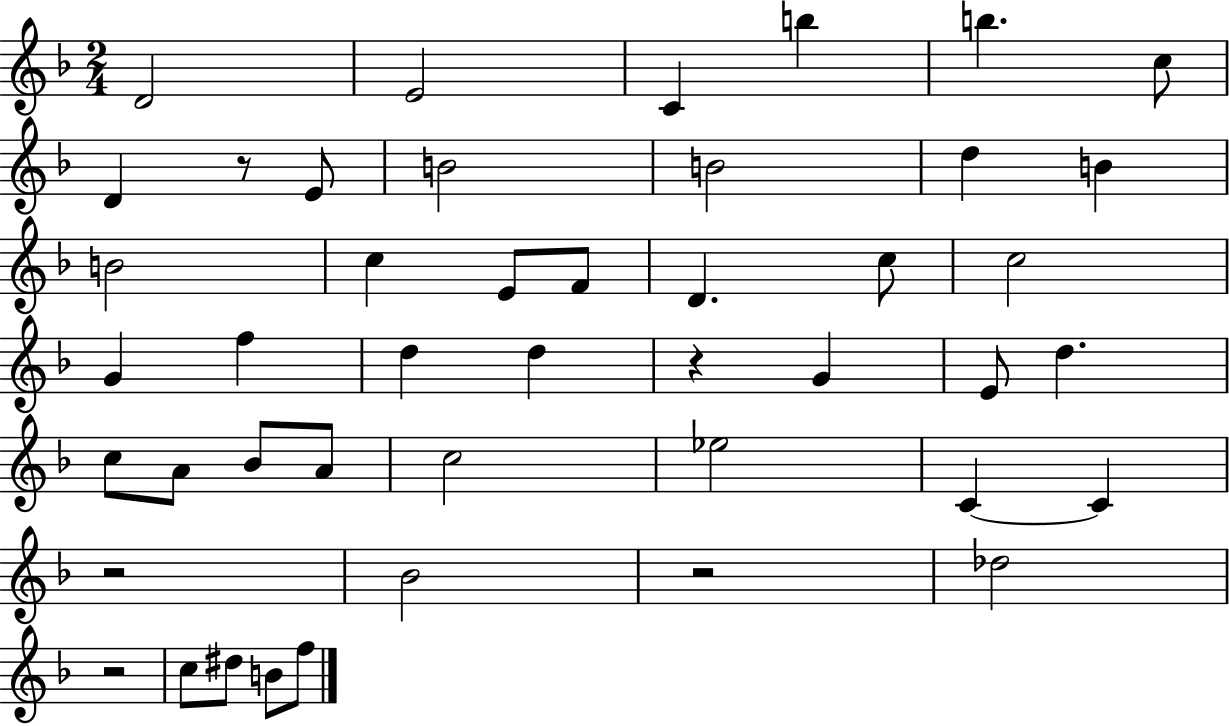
D4/h E4/h C4/q B5/q B5/q. C5/e D4/q R/e E4/e B4/h B4/h D5/q B4/q B4/h C5/q E4/e F4/e D4/q. C5/e C5/h G4/q F5/q D5/q D5/q R/q G4/q E4/e D5/q. C5/e A4/e Bb4/e A4/e C5/h Eb5/h C4/q C4/q R/h Bb4/h R/h Db5/h R/h C5/e D#5/e B4/e F5/e